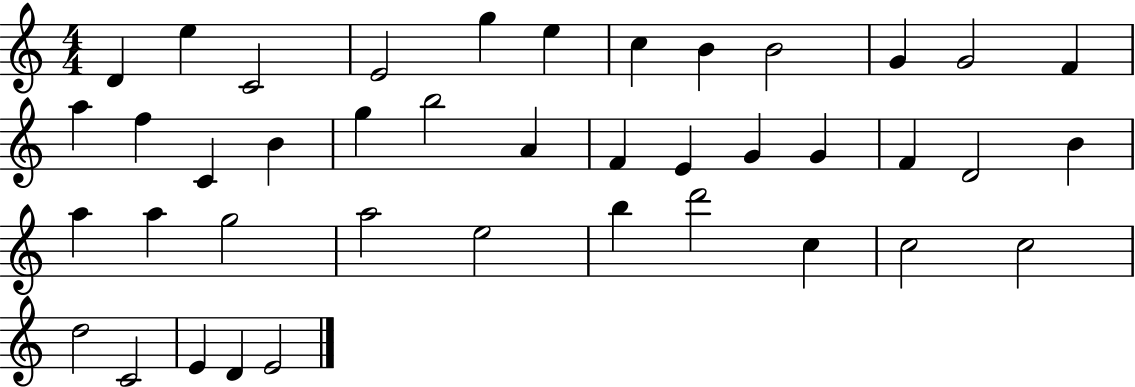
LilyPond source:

{
  \clef treble
  \numericTimeSignature
  \time 4/4
  \key c \major
  d'4 e''4 c'2 | e'2 g''4 e''4 | c''4 b'4 b'2 | g'4 g'2 f'4 | \break a''4 f''4 c'4 b'4 | g''4 b''2 a'4 | f'4 e'4 g'4 g'4 | f'4 d'2 b'4 | \break a''4 a''4 g''2 | a''2 e''2 | b''4 d'''2 c''4 | c''2 c''2 | \break d''2 c'2 | e'4 d'4 e'2 | \bar "|."
}